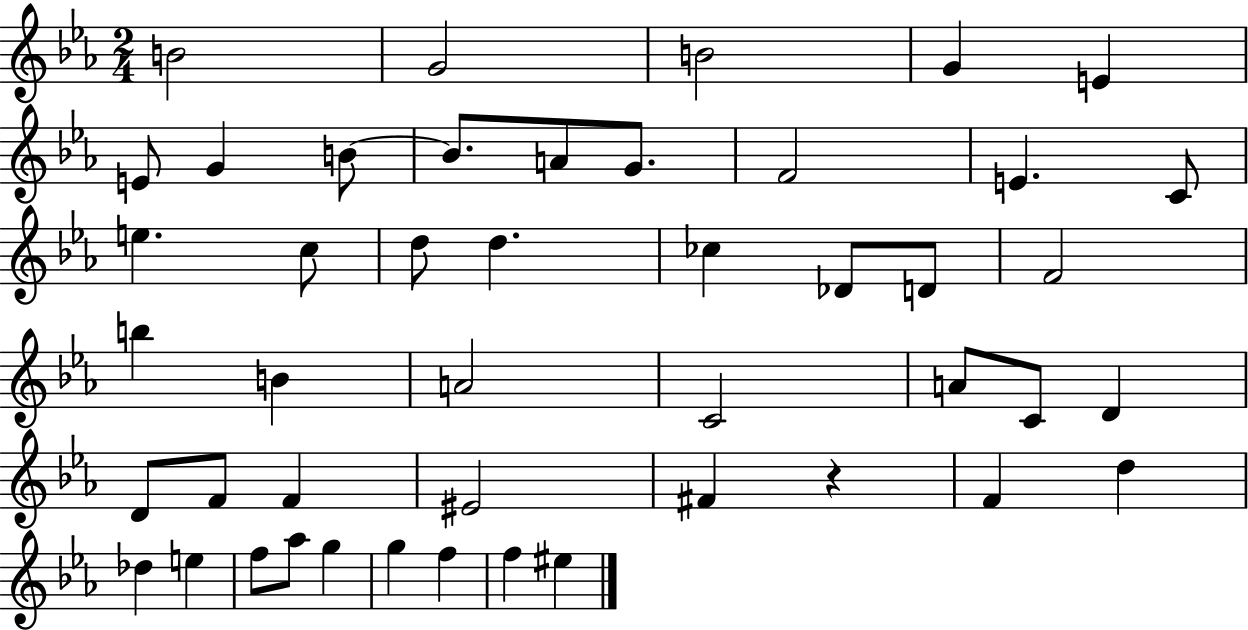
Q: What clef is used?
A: treble